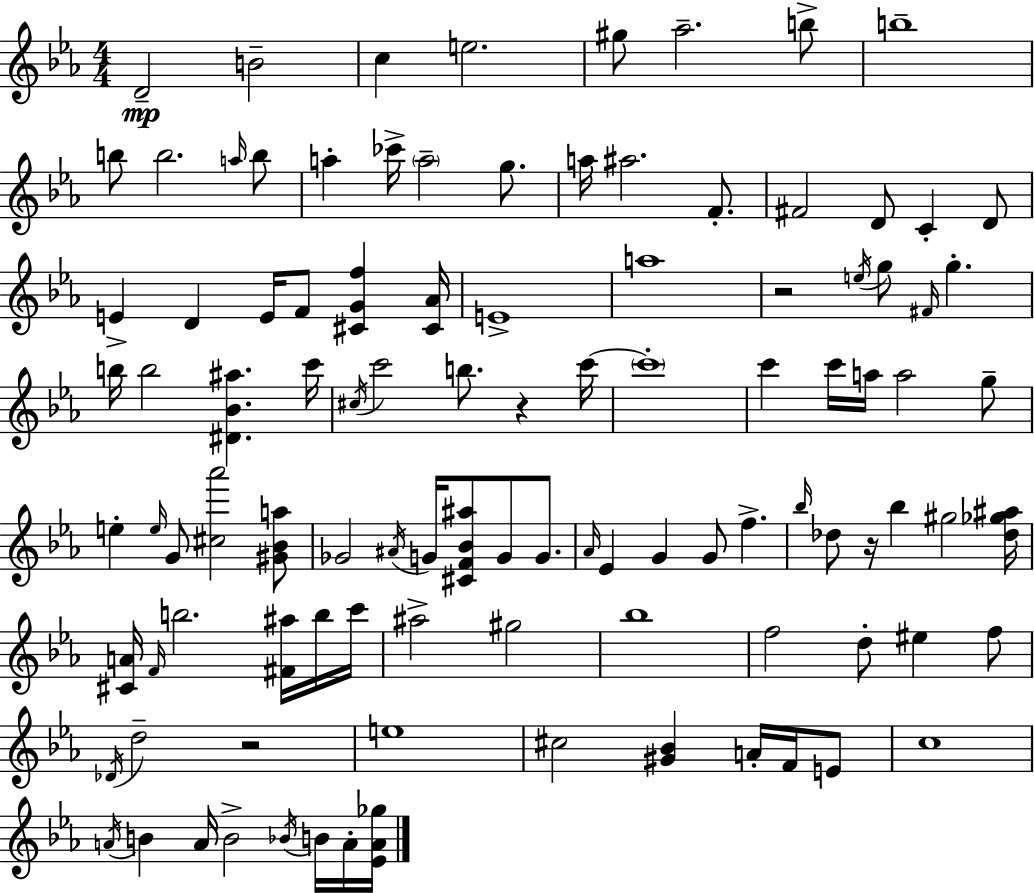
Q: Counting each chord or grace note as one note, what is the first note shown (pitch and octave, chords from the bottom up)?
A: D4